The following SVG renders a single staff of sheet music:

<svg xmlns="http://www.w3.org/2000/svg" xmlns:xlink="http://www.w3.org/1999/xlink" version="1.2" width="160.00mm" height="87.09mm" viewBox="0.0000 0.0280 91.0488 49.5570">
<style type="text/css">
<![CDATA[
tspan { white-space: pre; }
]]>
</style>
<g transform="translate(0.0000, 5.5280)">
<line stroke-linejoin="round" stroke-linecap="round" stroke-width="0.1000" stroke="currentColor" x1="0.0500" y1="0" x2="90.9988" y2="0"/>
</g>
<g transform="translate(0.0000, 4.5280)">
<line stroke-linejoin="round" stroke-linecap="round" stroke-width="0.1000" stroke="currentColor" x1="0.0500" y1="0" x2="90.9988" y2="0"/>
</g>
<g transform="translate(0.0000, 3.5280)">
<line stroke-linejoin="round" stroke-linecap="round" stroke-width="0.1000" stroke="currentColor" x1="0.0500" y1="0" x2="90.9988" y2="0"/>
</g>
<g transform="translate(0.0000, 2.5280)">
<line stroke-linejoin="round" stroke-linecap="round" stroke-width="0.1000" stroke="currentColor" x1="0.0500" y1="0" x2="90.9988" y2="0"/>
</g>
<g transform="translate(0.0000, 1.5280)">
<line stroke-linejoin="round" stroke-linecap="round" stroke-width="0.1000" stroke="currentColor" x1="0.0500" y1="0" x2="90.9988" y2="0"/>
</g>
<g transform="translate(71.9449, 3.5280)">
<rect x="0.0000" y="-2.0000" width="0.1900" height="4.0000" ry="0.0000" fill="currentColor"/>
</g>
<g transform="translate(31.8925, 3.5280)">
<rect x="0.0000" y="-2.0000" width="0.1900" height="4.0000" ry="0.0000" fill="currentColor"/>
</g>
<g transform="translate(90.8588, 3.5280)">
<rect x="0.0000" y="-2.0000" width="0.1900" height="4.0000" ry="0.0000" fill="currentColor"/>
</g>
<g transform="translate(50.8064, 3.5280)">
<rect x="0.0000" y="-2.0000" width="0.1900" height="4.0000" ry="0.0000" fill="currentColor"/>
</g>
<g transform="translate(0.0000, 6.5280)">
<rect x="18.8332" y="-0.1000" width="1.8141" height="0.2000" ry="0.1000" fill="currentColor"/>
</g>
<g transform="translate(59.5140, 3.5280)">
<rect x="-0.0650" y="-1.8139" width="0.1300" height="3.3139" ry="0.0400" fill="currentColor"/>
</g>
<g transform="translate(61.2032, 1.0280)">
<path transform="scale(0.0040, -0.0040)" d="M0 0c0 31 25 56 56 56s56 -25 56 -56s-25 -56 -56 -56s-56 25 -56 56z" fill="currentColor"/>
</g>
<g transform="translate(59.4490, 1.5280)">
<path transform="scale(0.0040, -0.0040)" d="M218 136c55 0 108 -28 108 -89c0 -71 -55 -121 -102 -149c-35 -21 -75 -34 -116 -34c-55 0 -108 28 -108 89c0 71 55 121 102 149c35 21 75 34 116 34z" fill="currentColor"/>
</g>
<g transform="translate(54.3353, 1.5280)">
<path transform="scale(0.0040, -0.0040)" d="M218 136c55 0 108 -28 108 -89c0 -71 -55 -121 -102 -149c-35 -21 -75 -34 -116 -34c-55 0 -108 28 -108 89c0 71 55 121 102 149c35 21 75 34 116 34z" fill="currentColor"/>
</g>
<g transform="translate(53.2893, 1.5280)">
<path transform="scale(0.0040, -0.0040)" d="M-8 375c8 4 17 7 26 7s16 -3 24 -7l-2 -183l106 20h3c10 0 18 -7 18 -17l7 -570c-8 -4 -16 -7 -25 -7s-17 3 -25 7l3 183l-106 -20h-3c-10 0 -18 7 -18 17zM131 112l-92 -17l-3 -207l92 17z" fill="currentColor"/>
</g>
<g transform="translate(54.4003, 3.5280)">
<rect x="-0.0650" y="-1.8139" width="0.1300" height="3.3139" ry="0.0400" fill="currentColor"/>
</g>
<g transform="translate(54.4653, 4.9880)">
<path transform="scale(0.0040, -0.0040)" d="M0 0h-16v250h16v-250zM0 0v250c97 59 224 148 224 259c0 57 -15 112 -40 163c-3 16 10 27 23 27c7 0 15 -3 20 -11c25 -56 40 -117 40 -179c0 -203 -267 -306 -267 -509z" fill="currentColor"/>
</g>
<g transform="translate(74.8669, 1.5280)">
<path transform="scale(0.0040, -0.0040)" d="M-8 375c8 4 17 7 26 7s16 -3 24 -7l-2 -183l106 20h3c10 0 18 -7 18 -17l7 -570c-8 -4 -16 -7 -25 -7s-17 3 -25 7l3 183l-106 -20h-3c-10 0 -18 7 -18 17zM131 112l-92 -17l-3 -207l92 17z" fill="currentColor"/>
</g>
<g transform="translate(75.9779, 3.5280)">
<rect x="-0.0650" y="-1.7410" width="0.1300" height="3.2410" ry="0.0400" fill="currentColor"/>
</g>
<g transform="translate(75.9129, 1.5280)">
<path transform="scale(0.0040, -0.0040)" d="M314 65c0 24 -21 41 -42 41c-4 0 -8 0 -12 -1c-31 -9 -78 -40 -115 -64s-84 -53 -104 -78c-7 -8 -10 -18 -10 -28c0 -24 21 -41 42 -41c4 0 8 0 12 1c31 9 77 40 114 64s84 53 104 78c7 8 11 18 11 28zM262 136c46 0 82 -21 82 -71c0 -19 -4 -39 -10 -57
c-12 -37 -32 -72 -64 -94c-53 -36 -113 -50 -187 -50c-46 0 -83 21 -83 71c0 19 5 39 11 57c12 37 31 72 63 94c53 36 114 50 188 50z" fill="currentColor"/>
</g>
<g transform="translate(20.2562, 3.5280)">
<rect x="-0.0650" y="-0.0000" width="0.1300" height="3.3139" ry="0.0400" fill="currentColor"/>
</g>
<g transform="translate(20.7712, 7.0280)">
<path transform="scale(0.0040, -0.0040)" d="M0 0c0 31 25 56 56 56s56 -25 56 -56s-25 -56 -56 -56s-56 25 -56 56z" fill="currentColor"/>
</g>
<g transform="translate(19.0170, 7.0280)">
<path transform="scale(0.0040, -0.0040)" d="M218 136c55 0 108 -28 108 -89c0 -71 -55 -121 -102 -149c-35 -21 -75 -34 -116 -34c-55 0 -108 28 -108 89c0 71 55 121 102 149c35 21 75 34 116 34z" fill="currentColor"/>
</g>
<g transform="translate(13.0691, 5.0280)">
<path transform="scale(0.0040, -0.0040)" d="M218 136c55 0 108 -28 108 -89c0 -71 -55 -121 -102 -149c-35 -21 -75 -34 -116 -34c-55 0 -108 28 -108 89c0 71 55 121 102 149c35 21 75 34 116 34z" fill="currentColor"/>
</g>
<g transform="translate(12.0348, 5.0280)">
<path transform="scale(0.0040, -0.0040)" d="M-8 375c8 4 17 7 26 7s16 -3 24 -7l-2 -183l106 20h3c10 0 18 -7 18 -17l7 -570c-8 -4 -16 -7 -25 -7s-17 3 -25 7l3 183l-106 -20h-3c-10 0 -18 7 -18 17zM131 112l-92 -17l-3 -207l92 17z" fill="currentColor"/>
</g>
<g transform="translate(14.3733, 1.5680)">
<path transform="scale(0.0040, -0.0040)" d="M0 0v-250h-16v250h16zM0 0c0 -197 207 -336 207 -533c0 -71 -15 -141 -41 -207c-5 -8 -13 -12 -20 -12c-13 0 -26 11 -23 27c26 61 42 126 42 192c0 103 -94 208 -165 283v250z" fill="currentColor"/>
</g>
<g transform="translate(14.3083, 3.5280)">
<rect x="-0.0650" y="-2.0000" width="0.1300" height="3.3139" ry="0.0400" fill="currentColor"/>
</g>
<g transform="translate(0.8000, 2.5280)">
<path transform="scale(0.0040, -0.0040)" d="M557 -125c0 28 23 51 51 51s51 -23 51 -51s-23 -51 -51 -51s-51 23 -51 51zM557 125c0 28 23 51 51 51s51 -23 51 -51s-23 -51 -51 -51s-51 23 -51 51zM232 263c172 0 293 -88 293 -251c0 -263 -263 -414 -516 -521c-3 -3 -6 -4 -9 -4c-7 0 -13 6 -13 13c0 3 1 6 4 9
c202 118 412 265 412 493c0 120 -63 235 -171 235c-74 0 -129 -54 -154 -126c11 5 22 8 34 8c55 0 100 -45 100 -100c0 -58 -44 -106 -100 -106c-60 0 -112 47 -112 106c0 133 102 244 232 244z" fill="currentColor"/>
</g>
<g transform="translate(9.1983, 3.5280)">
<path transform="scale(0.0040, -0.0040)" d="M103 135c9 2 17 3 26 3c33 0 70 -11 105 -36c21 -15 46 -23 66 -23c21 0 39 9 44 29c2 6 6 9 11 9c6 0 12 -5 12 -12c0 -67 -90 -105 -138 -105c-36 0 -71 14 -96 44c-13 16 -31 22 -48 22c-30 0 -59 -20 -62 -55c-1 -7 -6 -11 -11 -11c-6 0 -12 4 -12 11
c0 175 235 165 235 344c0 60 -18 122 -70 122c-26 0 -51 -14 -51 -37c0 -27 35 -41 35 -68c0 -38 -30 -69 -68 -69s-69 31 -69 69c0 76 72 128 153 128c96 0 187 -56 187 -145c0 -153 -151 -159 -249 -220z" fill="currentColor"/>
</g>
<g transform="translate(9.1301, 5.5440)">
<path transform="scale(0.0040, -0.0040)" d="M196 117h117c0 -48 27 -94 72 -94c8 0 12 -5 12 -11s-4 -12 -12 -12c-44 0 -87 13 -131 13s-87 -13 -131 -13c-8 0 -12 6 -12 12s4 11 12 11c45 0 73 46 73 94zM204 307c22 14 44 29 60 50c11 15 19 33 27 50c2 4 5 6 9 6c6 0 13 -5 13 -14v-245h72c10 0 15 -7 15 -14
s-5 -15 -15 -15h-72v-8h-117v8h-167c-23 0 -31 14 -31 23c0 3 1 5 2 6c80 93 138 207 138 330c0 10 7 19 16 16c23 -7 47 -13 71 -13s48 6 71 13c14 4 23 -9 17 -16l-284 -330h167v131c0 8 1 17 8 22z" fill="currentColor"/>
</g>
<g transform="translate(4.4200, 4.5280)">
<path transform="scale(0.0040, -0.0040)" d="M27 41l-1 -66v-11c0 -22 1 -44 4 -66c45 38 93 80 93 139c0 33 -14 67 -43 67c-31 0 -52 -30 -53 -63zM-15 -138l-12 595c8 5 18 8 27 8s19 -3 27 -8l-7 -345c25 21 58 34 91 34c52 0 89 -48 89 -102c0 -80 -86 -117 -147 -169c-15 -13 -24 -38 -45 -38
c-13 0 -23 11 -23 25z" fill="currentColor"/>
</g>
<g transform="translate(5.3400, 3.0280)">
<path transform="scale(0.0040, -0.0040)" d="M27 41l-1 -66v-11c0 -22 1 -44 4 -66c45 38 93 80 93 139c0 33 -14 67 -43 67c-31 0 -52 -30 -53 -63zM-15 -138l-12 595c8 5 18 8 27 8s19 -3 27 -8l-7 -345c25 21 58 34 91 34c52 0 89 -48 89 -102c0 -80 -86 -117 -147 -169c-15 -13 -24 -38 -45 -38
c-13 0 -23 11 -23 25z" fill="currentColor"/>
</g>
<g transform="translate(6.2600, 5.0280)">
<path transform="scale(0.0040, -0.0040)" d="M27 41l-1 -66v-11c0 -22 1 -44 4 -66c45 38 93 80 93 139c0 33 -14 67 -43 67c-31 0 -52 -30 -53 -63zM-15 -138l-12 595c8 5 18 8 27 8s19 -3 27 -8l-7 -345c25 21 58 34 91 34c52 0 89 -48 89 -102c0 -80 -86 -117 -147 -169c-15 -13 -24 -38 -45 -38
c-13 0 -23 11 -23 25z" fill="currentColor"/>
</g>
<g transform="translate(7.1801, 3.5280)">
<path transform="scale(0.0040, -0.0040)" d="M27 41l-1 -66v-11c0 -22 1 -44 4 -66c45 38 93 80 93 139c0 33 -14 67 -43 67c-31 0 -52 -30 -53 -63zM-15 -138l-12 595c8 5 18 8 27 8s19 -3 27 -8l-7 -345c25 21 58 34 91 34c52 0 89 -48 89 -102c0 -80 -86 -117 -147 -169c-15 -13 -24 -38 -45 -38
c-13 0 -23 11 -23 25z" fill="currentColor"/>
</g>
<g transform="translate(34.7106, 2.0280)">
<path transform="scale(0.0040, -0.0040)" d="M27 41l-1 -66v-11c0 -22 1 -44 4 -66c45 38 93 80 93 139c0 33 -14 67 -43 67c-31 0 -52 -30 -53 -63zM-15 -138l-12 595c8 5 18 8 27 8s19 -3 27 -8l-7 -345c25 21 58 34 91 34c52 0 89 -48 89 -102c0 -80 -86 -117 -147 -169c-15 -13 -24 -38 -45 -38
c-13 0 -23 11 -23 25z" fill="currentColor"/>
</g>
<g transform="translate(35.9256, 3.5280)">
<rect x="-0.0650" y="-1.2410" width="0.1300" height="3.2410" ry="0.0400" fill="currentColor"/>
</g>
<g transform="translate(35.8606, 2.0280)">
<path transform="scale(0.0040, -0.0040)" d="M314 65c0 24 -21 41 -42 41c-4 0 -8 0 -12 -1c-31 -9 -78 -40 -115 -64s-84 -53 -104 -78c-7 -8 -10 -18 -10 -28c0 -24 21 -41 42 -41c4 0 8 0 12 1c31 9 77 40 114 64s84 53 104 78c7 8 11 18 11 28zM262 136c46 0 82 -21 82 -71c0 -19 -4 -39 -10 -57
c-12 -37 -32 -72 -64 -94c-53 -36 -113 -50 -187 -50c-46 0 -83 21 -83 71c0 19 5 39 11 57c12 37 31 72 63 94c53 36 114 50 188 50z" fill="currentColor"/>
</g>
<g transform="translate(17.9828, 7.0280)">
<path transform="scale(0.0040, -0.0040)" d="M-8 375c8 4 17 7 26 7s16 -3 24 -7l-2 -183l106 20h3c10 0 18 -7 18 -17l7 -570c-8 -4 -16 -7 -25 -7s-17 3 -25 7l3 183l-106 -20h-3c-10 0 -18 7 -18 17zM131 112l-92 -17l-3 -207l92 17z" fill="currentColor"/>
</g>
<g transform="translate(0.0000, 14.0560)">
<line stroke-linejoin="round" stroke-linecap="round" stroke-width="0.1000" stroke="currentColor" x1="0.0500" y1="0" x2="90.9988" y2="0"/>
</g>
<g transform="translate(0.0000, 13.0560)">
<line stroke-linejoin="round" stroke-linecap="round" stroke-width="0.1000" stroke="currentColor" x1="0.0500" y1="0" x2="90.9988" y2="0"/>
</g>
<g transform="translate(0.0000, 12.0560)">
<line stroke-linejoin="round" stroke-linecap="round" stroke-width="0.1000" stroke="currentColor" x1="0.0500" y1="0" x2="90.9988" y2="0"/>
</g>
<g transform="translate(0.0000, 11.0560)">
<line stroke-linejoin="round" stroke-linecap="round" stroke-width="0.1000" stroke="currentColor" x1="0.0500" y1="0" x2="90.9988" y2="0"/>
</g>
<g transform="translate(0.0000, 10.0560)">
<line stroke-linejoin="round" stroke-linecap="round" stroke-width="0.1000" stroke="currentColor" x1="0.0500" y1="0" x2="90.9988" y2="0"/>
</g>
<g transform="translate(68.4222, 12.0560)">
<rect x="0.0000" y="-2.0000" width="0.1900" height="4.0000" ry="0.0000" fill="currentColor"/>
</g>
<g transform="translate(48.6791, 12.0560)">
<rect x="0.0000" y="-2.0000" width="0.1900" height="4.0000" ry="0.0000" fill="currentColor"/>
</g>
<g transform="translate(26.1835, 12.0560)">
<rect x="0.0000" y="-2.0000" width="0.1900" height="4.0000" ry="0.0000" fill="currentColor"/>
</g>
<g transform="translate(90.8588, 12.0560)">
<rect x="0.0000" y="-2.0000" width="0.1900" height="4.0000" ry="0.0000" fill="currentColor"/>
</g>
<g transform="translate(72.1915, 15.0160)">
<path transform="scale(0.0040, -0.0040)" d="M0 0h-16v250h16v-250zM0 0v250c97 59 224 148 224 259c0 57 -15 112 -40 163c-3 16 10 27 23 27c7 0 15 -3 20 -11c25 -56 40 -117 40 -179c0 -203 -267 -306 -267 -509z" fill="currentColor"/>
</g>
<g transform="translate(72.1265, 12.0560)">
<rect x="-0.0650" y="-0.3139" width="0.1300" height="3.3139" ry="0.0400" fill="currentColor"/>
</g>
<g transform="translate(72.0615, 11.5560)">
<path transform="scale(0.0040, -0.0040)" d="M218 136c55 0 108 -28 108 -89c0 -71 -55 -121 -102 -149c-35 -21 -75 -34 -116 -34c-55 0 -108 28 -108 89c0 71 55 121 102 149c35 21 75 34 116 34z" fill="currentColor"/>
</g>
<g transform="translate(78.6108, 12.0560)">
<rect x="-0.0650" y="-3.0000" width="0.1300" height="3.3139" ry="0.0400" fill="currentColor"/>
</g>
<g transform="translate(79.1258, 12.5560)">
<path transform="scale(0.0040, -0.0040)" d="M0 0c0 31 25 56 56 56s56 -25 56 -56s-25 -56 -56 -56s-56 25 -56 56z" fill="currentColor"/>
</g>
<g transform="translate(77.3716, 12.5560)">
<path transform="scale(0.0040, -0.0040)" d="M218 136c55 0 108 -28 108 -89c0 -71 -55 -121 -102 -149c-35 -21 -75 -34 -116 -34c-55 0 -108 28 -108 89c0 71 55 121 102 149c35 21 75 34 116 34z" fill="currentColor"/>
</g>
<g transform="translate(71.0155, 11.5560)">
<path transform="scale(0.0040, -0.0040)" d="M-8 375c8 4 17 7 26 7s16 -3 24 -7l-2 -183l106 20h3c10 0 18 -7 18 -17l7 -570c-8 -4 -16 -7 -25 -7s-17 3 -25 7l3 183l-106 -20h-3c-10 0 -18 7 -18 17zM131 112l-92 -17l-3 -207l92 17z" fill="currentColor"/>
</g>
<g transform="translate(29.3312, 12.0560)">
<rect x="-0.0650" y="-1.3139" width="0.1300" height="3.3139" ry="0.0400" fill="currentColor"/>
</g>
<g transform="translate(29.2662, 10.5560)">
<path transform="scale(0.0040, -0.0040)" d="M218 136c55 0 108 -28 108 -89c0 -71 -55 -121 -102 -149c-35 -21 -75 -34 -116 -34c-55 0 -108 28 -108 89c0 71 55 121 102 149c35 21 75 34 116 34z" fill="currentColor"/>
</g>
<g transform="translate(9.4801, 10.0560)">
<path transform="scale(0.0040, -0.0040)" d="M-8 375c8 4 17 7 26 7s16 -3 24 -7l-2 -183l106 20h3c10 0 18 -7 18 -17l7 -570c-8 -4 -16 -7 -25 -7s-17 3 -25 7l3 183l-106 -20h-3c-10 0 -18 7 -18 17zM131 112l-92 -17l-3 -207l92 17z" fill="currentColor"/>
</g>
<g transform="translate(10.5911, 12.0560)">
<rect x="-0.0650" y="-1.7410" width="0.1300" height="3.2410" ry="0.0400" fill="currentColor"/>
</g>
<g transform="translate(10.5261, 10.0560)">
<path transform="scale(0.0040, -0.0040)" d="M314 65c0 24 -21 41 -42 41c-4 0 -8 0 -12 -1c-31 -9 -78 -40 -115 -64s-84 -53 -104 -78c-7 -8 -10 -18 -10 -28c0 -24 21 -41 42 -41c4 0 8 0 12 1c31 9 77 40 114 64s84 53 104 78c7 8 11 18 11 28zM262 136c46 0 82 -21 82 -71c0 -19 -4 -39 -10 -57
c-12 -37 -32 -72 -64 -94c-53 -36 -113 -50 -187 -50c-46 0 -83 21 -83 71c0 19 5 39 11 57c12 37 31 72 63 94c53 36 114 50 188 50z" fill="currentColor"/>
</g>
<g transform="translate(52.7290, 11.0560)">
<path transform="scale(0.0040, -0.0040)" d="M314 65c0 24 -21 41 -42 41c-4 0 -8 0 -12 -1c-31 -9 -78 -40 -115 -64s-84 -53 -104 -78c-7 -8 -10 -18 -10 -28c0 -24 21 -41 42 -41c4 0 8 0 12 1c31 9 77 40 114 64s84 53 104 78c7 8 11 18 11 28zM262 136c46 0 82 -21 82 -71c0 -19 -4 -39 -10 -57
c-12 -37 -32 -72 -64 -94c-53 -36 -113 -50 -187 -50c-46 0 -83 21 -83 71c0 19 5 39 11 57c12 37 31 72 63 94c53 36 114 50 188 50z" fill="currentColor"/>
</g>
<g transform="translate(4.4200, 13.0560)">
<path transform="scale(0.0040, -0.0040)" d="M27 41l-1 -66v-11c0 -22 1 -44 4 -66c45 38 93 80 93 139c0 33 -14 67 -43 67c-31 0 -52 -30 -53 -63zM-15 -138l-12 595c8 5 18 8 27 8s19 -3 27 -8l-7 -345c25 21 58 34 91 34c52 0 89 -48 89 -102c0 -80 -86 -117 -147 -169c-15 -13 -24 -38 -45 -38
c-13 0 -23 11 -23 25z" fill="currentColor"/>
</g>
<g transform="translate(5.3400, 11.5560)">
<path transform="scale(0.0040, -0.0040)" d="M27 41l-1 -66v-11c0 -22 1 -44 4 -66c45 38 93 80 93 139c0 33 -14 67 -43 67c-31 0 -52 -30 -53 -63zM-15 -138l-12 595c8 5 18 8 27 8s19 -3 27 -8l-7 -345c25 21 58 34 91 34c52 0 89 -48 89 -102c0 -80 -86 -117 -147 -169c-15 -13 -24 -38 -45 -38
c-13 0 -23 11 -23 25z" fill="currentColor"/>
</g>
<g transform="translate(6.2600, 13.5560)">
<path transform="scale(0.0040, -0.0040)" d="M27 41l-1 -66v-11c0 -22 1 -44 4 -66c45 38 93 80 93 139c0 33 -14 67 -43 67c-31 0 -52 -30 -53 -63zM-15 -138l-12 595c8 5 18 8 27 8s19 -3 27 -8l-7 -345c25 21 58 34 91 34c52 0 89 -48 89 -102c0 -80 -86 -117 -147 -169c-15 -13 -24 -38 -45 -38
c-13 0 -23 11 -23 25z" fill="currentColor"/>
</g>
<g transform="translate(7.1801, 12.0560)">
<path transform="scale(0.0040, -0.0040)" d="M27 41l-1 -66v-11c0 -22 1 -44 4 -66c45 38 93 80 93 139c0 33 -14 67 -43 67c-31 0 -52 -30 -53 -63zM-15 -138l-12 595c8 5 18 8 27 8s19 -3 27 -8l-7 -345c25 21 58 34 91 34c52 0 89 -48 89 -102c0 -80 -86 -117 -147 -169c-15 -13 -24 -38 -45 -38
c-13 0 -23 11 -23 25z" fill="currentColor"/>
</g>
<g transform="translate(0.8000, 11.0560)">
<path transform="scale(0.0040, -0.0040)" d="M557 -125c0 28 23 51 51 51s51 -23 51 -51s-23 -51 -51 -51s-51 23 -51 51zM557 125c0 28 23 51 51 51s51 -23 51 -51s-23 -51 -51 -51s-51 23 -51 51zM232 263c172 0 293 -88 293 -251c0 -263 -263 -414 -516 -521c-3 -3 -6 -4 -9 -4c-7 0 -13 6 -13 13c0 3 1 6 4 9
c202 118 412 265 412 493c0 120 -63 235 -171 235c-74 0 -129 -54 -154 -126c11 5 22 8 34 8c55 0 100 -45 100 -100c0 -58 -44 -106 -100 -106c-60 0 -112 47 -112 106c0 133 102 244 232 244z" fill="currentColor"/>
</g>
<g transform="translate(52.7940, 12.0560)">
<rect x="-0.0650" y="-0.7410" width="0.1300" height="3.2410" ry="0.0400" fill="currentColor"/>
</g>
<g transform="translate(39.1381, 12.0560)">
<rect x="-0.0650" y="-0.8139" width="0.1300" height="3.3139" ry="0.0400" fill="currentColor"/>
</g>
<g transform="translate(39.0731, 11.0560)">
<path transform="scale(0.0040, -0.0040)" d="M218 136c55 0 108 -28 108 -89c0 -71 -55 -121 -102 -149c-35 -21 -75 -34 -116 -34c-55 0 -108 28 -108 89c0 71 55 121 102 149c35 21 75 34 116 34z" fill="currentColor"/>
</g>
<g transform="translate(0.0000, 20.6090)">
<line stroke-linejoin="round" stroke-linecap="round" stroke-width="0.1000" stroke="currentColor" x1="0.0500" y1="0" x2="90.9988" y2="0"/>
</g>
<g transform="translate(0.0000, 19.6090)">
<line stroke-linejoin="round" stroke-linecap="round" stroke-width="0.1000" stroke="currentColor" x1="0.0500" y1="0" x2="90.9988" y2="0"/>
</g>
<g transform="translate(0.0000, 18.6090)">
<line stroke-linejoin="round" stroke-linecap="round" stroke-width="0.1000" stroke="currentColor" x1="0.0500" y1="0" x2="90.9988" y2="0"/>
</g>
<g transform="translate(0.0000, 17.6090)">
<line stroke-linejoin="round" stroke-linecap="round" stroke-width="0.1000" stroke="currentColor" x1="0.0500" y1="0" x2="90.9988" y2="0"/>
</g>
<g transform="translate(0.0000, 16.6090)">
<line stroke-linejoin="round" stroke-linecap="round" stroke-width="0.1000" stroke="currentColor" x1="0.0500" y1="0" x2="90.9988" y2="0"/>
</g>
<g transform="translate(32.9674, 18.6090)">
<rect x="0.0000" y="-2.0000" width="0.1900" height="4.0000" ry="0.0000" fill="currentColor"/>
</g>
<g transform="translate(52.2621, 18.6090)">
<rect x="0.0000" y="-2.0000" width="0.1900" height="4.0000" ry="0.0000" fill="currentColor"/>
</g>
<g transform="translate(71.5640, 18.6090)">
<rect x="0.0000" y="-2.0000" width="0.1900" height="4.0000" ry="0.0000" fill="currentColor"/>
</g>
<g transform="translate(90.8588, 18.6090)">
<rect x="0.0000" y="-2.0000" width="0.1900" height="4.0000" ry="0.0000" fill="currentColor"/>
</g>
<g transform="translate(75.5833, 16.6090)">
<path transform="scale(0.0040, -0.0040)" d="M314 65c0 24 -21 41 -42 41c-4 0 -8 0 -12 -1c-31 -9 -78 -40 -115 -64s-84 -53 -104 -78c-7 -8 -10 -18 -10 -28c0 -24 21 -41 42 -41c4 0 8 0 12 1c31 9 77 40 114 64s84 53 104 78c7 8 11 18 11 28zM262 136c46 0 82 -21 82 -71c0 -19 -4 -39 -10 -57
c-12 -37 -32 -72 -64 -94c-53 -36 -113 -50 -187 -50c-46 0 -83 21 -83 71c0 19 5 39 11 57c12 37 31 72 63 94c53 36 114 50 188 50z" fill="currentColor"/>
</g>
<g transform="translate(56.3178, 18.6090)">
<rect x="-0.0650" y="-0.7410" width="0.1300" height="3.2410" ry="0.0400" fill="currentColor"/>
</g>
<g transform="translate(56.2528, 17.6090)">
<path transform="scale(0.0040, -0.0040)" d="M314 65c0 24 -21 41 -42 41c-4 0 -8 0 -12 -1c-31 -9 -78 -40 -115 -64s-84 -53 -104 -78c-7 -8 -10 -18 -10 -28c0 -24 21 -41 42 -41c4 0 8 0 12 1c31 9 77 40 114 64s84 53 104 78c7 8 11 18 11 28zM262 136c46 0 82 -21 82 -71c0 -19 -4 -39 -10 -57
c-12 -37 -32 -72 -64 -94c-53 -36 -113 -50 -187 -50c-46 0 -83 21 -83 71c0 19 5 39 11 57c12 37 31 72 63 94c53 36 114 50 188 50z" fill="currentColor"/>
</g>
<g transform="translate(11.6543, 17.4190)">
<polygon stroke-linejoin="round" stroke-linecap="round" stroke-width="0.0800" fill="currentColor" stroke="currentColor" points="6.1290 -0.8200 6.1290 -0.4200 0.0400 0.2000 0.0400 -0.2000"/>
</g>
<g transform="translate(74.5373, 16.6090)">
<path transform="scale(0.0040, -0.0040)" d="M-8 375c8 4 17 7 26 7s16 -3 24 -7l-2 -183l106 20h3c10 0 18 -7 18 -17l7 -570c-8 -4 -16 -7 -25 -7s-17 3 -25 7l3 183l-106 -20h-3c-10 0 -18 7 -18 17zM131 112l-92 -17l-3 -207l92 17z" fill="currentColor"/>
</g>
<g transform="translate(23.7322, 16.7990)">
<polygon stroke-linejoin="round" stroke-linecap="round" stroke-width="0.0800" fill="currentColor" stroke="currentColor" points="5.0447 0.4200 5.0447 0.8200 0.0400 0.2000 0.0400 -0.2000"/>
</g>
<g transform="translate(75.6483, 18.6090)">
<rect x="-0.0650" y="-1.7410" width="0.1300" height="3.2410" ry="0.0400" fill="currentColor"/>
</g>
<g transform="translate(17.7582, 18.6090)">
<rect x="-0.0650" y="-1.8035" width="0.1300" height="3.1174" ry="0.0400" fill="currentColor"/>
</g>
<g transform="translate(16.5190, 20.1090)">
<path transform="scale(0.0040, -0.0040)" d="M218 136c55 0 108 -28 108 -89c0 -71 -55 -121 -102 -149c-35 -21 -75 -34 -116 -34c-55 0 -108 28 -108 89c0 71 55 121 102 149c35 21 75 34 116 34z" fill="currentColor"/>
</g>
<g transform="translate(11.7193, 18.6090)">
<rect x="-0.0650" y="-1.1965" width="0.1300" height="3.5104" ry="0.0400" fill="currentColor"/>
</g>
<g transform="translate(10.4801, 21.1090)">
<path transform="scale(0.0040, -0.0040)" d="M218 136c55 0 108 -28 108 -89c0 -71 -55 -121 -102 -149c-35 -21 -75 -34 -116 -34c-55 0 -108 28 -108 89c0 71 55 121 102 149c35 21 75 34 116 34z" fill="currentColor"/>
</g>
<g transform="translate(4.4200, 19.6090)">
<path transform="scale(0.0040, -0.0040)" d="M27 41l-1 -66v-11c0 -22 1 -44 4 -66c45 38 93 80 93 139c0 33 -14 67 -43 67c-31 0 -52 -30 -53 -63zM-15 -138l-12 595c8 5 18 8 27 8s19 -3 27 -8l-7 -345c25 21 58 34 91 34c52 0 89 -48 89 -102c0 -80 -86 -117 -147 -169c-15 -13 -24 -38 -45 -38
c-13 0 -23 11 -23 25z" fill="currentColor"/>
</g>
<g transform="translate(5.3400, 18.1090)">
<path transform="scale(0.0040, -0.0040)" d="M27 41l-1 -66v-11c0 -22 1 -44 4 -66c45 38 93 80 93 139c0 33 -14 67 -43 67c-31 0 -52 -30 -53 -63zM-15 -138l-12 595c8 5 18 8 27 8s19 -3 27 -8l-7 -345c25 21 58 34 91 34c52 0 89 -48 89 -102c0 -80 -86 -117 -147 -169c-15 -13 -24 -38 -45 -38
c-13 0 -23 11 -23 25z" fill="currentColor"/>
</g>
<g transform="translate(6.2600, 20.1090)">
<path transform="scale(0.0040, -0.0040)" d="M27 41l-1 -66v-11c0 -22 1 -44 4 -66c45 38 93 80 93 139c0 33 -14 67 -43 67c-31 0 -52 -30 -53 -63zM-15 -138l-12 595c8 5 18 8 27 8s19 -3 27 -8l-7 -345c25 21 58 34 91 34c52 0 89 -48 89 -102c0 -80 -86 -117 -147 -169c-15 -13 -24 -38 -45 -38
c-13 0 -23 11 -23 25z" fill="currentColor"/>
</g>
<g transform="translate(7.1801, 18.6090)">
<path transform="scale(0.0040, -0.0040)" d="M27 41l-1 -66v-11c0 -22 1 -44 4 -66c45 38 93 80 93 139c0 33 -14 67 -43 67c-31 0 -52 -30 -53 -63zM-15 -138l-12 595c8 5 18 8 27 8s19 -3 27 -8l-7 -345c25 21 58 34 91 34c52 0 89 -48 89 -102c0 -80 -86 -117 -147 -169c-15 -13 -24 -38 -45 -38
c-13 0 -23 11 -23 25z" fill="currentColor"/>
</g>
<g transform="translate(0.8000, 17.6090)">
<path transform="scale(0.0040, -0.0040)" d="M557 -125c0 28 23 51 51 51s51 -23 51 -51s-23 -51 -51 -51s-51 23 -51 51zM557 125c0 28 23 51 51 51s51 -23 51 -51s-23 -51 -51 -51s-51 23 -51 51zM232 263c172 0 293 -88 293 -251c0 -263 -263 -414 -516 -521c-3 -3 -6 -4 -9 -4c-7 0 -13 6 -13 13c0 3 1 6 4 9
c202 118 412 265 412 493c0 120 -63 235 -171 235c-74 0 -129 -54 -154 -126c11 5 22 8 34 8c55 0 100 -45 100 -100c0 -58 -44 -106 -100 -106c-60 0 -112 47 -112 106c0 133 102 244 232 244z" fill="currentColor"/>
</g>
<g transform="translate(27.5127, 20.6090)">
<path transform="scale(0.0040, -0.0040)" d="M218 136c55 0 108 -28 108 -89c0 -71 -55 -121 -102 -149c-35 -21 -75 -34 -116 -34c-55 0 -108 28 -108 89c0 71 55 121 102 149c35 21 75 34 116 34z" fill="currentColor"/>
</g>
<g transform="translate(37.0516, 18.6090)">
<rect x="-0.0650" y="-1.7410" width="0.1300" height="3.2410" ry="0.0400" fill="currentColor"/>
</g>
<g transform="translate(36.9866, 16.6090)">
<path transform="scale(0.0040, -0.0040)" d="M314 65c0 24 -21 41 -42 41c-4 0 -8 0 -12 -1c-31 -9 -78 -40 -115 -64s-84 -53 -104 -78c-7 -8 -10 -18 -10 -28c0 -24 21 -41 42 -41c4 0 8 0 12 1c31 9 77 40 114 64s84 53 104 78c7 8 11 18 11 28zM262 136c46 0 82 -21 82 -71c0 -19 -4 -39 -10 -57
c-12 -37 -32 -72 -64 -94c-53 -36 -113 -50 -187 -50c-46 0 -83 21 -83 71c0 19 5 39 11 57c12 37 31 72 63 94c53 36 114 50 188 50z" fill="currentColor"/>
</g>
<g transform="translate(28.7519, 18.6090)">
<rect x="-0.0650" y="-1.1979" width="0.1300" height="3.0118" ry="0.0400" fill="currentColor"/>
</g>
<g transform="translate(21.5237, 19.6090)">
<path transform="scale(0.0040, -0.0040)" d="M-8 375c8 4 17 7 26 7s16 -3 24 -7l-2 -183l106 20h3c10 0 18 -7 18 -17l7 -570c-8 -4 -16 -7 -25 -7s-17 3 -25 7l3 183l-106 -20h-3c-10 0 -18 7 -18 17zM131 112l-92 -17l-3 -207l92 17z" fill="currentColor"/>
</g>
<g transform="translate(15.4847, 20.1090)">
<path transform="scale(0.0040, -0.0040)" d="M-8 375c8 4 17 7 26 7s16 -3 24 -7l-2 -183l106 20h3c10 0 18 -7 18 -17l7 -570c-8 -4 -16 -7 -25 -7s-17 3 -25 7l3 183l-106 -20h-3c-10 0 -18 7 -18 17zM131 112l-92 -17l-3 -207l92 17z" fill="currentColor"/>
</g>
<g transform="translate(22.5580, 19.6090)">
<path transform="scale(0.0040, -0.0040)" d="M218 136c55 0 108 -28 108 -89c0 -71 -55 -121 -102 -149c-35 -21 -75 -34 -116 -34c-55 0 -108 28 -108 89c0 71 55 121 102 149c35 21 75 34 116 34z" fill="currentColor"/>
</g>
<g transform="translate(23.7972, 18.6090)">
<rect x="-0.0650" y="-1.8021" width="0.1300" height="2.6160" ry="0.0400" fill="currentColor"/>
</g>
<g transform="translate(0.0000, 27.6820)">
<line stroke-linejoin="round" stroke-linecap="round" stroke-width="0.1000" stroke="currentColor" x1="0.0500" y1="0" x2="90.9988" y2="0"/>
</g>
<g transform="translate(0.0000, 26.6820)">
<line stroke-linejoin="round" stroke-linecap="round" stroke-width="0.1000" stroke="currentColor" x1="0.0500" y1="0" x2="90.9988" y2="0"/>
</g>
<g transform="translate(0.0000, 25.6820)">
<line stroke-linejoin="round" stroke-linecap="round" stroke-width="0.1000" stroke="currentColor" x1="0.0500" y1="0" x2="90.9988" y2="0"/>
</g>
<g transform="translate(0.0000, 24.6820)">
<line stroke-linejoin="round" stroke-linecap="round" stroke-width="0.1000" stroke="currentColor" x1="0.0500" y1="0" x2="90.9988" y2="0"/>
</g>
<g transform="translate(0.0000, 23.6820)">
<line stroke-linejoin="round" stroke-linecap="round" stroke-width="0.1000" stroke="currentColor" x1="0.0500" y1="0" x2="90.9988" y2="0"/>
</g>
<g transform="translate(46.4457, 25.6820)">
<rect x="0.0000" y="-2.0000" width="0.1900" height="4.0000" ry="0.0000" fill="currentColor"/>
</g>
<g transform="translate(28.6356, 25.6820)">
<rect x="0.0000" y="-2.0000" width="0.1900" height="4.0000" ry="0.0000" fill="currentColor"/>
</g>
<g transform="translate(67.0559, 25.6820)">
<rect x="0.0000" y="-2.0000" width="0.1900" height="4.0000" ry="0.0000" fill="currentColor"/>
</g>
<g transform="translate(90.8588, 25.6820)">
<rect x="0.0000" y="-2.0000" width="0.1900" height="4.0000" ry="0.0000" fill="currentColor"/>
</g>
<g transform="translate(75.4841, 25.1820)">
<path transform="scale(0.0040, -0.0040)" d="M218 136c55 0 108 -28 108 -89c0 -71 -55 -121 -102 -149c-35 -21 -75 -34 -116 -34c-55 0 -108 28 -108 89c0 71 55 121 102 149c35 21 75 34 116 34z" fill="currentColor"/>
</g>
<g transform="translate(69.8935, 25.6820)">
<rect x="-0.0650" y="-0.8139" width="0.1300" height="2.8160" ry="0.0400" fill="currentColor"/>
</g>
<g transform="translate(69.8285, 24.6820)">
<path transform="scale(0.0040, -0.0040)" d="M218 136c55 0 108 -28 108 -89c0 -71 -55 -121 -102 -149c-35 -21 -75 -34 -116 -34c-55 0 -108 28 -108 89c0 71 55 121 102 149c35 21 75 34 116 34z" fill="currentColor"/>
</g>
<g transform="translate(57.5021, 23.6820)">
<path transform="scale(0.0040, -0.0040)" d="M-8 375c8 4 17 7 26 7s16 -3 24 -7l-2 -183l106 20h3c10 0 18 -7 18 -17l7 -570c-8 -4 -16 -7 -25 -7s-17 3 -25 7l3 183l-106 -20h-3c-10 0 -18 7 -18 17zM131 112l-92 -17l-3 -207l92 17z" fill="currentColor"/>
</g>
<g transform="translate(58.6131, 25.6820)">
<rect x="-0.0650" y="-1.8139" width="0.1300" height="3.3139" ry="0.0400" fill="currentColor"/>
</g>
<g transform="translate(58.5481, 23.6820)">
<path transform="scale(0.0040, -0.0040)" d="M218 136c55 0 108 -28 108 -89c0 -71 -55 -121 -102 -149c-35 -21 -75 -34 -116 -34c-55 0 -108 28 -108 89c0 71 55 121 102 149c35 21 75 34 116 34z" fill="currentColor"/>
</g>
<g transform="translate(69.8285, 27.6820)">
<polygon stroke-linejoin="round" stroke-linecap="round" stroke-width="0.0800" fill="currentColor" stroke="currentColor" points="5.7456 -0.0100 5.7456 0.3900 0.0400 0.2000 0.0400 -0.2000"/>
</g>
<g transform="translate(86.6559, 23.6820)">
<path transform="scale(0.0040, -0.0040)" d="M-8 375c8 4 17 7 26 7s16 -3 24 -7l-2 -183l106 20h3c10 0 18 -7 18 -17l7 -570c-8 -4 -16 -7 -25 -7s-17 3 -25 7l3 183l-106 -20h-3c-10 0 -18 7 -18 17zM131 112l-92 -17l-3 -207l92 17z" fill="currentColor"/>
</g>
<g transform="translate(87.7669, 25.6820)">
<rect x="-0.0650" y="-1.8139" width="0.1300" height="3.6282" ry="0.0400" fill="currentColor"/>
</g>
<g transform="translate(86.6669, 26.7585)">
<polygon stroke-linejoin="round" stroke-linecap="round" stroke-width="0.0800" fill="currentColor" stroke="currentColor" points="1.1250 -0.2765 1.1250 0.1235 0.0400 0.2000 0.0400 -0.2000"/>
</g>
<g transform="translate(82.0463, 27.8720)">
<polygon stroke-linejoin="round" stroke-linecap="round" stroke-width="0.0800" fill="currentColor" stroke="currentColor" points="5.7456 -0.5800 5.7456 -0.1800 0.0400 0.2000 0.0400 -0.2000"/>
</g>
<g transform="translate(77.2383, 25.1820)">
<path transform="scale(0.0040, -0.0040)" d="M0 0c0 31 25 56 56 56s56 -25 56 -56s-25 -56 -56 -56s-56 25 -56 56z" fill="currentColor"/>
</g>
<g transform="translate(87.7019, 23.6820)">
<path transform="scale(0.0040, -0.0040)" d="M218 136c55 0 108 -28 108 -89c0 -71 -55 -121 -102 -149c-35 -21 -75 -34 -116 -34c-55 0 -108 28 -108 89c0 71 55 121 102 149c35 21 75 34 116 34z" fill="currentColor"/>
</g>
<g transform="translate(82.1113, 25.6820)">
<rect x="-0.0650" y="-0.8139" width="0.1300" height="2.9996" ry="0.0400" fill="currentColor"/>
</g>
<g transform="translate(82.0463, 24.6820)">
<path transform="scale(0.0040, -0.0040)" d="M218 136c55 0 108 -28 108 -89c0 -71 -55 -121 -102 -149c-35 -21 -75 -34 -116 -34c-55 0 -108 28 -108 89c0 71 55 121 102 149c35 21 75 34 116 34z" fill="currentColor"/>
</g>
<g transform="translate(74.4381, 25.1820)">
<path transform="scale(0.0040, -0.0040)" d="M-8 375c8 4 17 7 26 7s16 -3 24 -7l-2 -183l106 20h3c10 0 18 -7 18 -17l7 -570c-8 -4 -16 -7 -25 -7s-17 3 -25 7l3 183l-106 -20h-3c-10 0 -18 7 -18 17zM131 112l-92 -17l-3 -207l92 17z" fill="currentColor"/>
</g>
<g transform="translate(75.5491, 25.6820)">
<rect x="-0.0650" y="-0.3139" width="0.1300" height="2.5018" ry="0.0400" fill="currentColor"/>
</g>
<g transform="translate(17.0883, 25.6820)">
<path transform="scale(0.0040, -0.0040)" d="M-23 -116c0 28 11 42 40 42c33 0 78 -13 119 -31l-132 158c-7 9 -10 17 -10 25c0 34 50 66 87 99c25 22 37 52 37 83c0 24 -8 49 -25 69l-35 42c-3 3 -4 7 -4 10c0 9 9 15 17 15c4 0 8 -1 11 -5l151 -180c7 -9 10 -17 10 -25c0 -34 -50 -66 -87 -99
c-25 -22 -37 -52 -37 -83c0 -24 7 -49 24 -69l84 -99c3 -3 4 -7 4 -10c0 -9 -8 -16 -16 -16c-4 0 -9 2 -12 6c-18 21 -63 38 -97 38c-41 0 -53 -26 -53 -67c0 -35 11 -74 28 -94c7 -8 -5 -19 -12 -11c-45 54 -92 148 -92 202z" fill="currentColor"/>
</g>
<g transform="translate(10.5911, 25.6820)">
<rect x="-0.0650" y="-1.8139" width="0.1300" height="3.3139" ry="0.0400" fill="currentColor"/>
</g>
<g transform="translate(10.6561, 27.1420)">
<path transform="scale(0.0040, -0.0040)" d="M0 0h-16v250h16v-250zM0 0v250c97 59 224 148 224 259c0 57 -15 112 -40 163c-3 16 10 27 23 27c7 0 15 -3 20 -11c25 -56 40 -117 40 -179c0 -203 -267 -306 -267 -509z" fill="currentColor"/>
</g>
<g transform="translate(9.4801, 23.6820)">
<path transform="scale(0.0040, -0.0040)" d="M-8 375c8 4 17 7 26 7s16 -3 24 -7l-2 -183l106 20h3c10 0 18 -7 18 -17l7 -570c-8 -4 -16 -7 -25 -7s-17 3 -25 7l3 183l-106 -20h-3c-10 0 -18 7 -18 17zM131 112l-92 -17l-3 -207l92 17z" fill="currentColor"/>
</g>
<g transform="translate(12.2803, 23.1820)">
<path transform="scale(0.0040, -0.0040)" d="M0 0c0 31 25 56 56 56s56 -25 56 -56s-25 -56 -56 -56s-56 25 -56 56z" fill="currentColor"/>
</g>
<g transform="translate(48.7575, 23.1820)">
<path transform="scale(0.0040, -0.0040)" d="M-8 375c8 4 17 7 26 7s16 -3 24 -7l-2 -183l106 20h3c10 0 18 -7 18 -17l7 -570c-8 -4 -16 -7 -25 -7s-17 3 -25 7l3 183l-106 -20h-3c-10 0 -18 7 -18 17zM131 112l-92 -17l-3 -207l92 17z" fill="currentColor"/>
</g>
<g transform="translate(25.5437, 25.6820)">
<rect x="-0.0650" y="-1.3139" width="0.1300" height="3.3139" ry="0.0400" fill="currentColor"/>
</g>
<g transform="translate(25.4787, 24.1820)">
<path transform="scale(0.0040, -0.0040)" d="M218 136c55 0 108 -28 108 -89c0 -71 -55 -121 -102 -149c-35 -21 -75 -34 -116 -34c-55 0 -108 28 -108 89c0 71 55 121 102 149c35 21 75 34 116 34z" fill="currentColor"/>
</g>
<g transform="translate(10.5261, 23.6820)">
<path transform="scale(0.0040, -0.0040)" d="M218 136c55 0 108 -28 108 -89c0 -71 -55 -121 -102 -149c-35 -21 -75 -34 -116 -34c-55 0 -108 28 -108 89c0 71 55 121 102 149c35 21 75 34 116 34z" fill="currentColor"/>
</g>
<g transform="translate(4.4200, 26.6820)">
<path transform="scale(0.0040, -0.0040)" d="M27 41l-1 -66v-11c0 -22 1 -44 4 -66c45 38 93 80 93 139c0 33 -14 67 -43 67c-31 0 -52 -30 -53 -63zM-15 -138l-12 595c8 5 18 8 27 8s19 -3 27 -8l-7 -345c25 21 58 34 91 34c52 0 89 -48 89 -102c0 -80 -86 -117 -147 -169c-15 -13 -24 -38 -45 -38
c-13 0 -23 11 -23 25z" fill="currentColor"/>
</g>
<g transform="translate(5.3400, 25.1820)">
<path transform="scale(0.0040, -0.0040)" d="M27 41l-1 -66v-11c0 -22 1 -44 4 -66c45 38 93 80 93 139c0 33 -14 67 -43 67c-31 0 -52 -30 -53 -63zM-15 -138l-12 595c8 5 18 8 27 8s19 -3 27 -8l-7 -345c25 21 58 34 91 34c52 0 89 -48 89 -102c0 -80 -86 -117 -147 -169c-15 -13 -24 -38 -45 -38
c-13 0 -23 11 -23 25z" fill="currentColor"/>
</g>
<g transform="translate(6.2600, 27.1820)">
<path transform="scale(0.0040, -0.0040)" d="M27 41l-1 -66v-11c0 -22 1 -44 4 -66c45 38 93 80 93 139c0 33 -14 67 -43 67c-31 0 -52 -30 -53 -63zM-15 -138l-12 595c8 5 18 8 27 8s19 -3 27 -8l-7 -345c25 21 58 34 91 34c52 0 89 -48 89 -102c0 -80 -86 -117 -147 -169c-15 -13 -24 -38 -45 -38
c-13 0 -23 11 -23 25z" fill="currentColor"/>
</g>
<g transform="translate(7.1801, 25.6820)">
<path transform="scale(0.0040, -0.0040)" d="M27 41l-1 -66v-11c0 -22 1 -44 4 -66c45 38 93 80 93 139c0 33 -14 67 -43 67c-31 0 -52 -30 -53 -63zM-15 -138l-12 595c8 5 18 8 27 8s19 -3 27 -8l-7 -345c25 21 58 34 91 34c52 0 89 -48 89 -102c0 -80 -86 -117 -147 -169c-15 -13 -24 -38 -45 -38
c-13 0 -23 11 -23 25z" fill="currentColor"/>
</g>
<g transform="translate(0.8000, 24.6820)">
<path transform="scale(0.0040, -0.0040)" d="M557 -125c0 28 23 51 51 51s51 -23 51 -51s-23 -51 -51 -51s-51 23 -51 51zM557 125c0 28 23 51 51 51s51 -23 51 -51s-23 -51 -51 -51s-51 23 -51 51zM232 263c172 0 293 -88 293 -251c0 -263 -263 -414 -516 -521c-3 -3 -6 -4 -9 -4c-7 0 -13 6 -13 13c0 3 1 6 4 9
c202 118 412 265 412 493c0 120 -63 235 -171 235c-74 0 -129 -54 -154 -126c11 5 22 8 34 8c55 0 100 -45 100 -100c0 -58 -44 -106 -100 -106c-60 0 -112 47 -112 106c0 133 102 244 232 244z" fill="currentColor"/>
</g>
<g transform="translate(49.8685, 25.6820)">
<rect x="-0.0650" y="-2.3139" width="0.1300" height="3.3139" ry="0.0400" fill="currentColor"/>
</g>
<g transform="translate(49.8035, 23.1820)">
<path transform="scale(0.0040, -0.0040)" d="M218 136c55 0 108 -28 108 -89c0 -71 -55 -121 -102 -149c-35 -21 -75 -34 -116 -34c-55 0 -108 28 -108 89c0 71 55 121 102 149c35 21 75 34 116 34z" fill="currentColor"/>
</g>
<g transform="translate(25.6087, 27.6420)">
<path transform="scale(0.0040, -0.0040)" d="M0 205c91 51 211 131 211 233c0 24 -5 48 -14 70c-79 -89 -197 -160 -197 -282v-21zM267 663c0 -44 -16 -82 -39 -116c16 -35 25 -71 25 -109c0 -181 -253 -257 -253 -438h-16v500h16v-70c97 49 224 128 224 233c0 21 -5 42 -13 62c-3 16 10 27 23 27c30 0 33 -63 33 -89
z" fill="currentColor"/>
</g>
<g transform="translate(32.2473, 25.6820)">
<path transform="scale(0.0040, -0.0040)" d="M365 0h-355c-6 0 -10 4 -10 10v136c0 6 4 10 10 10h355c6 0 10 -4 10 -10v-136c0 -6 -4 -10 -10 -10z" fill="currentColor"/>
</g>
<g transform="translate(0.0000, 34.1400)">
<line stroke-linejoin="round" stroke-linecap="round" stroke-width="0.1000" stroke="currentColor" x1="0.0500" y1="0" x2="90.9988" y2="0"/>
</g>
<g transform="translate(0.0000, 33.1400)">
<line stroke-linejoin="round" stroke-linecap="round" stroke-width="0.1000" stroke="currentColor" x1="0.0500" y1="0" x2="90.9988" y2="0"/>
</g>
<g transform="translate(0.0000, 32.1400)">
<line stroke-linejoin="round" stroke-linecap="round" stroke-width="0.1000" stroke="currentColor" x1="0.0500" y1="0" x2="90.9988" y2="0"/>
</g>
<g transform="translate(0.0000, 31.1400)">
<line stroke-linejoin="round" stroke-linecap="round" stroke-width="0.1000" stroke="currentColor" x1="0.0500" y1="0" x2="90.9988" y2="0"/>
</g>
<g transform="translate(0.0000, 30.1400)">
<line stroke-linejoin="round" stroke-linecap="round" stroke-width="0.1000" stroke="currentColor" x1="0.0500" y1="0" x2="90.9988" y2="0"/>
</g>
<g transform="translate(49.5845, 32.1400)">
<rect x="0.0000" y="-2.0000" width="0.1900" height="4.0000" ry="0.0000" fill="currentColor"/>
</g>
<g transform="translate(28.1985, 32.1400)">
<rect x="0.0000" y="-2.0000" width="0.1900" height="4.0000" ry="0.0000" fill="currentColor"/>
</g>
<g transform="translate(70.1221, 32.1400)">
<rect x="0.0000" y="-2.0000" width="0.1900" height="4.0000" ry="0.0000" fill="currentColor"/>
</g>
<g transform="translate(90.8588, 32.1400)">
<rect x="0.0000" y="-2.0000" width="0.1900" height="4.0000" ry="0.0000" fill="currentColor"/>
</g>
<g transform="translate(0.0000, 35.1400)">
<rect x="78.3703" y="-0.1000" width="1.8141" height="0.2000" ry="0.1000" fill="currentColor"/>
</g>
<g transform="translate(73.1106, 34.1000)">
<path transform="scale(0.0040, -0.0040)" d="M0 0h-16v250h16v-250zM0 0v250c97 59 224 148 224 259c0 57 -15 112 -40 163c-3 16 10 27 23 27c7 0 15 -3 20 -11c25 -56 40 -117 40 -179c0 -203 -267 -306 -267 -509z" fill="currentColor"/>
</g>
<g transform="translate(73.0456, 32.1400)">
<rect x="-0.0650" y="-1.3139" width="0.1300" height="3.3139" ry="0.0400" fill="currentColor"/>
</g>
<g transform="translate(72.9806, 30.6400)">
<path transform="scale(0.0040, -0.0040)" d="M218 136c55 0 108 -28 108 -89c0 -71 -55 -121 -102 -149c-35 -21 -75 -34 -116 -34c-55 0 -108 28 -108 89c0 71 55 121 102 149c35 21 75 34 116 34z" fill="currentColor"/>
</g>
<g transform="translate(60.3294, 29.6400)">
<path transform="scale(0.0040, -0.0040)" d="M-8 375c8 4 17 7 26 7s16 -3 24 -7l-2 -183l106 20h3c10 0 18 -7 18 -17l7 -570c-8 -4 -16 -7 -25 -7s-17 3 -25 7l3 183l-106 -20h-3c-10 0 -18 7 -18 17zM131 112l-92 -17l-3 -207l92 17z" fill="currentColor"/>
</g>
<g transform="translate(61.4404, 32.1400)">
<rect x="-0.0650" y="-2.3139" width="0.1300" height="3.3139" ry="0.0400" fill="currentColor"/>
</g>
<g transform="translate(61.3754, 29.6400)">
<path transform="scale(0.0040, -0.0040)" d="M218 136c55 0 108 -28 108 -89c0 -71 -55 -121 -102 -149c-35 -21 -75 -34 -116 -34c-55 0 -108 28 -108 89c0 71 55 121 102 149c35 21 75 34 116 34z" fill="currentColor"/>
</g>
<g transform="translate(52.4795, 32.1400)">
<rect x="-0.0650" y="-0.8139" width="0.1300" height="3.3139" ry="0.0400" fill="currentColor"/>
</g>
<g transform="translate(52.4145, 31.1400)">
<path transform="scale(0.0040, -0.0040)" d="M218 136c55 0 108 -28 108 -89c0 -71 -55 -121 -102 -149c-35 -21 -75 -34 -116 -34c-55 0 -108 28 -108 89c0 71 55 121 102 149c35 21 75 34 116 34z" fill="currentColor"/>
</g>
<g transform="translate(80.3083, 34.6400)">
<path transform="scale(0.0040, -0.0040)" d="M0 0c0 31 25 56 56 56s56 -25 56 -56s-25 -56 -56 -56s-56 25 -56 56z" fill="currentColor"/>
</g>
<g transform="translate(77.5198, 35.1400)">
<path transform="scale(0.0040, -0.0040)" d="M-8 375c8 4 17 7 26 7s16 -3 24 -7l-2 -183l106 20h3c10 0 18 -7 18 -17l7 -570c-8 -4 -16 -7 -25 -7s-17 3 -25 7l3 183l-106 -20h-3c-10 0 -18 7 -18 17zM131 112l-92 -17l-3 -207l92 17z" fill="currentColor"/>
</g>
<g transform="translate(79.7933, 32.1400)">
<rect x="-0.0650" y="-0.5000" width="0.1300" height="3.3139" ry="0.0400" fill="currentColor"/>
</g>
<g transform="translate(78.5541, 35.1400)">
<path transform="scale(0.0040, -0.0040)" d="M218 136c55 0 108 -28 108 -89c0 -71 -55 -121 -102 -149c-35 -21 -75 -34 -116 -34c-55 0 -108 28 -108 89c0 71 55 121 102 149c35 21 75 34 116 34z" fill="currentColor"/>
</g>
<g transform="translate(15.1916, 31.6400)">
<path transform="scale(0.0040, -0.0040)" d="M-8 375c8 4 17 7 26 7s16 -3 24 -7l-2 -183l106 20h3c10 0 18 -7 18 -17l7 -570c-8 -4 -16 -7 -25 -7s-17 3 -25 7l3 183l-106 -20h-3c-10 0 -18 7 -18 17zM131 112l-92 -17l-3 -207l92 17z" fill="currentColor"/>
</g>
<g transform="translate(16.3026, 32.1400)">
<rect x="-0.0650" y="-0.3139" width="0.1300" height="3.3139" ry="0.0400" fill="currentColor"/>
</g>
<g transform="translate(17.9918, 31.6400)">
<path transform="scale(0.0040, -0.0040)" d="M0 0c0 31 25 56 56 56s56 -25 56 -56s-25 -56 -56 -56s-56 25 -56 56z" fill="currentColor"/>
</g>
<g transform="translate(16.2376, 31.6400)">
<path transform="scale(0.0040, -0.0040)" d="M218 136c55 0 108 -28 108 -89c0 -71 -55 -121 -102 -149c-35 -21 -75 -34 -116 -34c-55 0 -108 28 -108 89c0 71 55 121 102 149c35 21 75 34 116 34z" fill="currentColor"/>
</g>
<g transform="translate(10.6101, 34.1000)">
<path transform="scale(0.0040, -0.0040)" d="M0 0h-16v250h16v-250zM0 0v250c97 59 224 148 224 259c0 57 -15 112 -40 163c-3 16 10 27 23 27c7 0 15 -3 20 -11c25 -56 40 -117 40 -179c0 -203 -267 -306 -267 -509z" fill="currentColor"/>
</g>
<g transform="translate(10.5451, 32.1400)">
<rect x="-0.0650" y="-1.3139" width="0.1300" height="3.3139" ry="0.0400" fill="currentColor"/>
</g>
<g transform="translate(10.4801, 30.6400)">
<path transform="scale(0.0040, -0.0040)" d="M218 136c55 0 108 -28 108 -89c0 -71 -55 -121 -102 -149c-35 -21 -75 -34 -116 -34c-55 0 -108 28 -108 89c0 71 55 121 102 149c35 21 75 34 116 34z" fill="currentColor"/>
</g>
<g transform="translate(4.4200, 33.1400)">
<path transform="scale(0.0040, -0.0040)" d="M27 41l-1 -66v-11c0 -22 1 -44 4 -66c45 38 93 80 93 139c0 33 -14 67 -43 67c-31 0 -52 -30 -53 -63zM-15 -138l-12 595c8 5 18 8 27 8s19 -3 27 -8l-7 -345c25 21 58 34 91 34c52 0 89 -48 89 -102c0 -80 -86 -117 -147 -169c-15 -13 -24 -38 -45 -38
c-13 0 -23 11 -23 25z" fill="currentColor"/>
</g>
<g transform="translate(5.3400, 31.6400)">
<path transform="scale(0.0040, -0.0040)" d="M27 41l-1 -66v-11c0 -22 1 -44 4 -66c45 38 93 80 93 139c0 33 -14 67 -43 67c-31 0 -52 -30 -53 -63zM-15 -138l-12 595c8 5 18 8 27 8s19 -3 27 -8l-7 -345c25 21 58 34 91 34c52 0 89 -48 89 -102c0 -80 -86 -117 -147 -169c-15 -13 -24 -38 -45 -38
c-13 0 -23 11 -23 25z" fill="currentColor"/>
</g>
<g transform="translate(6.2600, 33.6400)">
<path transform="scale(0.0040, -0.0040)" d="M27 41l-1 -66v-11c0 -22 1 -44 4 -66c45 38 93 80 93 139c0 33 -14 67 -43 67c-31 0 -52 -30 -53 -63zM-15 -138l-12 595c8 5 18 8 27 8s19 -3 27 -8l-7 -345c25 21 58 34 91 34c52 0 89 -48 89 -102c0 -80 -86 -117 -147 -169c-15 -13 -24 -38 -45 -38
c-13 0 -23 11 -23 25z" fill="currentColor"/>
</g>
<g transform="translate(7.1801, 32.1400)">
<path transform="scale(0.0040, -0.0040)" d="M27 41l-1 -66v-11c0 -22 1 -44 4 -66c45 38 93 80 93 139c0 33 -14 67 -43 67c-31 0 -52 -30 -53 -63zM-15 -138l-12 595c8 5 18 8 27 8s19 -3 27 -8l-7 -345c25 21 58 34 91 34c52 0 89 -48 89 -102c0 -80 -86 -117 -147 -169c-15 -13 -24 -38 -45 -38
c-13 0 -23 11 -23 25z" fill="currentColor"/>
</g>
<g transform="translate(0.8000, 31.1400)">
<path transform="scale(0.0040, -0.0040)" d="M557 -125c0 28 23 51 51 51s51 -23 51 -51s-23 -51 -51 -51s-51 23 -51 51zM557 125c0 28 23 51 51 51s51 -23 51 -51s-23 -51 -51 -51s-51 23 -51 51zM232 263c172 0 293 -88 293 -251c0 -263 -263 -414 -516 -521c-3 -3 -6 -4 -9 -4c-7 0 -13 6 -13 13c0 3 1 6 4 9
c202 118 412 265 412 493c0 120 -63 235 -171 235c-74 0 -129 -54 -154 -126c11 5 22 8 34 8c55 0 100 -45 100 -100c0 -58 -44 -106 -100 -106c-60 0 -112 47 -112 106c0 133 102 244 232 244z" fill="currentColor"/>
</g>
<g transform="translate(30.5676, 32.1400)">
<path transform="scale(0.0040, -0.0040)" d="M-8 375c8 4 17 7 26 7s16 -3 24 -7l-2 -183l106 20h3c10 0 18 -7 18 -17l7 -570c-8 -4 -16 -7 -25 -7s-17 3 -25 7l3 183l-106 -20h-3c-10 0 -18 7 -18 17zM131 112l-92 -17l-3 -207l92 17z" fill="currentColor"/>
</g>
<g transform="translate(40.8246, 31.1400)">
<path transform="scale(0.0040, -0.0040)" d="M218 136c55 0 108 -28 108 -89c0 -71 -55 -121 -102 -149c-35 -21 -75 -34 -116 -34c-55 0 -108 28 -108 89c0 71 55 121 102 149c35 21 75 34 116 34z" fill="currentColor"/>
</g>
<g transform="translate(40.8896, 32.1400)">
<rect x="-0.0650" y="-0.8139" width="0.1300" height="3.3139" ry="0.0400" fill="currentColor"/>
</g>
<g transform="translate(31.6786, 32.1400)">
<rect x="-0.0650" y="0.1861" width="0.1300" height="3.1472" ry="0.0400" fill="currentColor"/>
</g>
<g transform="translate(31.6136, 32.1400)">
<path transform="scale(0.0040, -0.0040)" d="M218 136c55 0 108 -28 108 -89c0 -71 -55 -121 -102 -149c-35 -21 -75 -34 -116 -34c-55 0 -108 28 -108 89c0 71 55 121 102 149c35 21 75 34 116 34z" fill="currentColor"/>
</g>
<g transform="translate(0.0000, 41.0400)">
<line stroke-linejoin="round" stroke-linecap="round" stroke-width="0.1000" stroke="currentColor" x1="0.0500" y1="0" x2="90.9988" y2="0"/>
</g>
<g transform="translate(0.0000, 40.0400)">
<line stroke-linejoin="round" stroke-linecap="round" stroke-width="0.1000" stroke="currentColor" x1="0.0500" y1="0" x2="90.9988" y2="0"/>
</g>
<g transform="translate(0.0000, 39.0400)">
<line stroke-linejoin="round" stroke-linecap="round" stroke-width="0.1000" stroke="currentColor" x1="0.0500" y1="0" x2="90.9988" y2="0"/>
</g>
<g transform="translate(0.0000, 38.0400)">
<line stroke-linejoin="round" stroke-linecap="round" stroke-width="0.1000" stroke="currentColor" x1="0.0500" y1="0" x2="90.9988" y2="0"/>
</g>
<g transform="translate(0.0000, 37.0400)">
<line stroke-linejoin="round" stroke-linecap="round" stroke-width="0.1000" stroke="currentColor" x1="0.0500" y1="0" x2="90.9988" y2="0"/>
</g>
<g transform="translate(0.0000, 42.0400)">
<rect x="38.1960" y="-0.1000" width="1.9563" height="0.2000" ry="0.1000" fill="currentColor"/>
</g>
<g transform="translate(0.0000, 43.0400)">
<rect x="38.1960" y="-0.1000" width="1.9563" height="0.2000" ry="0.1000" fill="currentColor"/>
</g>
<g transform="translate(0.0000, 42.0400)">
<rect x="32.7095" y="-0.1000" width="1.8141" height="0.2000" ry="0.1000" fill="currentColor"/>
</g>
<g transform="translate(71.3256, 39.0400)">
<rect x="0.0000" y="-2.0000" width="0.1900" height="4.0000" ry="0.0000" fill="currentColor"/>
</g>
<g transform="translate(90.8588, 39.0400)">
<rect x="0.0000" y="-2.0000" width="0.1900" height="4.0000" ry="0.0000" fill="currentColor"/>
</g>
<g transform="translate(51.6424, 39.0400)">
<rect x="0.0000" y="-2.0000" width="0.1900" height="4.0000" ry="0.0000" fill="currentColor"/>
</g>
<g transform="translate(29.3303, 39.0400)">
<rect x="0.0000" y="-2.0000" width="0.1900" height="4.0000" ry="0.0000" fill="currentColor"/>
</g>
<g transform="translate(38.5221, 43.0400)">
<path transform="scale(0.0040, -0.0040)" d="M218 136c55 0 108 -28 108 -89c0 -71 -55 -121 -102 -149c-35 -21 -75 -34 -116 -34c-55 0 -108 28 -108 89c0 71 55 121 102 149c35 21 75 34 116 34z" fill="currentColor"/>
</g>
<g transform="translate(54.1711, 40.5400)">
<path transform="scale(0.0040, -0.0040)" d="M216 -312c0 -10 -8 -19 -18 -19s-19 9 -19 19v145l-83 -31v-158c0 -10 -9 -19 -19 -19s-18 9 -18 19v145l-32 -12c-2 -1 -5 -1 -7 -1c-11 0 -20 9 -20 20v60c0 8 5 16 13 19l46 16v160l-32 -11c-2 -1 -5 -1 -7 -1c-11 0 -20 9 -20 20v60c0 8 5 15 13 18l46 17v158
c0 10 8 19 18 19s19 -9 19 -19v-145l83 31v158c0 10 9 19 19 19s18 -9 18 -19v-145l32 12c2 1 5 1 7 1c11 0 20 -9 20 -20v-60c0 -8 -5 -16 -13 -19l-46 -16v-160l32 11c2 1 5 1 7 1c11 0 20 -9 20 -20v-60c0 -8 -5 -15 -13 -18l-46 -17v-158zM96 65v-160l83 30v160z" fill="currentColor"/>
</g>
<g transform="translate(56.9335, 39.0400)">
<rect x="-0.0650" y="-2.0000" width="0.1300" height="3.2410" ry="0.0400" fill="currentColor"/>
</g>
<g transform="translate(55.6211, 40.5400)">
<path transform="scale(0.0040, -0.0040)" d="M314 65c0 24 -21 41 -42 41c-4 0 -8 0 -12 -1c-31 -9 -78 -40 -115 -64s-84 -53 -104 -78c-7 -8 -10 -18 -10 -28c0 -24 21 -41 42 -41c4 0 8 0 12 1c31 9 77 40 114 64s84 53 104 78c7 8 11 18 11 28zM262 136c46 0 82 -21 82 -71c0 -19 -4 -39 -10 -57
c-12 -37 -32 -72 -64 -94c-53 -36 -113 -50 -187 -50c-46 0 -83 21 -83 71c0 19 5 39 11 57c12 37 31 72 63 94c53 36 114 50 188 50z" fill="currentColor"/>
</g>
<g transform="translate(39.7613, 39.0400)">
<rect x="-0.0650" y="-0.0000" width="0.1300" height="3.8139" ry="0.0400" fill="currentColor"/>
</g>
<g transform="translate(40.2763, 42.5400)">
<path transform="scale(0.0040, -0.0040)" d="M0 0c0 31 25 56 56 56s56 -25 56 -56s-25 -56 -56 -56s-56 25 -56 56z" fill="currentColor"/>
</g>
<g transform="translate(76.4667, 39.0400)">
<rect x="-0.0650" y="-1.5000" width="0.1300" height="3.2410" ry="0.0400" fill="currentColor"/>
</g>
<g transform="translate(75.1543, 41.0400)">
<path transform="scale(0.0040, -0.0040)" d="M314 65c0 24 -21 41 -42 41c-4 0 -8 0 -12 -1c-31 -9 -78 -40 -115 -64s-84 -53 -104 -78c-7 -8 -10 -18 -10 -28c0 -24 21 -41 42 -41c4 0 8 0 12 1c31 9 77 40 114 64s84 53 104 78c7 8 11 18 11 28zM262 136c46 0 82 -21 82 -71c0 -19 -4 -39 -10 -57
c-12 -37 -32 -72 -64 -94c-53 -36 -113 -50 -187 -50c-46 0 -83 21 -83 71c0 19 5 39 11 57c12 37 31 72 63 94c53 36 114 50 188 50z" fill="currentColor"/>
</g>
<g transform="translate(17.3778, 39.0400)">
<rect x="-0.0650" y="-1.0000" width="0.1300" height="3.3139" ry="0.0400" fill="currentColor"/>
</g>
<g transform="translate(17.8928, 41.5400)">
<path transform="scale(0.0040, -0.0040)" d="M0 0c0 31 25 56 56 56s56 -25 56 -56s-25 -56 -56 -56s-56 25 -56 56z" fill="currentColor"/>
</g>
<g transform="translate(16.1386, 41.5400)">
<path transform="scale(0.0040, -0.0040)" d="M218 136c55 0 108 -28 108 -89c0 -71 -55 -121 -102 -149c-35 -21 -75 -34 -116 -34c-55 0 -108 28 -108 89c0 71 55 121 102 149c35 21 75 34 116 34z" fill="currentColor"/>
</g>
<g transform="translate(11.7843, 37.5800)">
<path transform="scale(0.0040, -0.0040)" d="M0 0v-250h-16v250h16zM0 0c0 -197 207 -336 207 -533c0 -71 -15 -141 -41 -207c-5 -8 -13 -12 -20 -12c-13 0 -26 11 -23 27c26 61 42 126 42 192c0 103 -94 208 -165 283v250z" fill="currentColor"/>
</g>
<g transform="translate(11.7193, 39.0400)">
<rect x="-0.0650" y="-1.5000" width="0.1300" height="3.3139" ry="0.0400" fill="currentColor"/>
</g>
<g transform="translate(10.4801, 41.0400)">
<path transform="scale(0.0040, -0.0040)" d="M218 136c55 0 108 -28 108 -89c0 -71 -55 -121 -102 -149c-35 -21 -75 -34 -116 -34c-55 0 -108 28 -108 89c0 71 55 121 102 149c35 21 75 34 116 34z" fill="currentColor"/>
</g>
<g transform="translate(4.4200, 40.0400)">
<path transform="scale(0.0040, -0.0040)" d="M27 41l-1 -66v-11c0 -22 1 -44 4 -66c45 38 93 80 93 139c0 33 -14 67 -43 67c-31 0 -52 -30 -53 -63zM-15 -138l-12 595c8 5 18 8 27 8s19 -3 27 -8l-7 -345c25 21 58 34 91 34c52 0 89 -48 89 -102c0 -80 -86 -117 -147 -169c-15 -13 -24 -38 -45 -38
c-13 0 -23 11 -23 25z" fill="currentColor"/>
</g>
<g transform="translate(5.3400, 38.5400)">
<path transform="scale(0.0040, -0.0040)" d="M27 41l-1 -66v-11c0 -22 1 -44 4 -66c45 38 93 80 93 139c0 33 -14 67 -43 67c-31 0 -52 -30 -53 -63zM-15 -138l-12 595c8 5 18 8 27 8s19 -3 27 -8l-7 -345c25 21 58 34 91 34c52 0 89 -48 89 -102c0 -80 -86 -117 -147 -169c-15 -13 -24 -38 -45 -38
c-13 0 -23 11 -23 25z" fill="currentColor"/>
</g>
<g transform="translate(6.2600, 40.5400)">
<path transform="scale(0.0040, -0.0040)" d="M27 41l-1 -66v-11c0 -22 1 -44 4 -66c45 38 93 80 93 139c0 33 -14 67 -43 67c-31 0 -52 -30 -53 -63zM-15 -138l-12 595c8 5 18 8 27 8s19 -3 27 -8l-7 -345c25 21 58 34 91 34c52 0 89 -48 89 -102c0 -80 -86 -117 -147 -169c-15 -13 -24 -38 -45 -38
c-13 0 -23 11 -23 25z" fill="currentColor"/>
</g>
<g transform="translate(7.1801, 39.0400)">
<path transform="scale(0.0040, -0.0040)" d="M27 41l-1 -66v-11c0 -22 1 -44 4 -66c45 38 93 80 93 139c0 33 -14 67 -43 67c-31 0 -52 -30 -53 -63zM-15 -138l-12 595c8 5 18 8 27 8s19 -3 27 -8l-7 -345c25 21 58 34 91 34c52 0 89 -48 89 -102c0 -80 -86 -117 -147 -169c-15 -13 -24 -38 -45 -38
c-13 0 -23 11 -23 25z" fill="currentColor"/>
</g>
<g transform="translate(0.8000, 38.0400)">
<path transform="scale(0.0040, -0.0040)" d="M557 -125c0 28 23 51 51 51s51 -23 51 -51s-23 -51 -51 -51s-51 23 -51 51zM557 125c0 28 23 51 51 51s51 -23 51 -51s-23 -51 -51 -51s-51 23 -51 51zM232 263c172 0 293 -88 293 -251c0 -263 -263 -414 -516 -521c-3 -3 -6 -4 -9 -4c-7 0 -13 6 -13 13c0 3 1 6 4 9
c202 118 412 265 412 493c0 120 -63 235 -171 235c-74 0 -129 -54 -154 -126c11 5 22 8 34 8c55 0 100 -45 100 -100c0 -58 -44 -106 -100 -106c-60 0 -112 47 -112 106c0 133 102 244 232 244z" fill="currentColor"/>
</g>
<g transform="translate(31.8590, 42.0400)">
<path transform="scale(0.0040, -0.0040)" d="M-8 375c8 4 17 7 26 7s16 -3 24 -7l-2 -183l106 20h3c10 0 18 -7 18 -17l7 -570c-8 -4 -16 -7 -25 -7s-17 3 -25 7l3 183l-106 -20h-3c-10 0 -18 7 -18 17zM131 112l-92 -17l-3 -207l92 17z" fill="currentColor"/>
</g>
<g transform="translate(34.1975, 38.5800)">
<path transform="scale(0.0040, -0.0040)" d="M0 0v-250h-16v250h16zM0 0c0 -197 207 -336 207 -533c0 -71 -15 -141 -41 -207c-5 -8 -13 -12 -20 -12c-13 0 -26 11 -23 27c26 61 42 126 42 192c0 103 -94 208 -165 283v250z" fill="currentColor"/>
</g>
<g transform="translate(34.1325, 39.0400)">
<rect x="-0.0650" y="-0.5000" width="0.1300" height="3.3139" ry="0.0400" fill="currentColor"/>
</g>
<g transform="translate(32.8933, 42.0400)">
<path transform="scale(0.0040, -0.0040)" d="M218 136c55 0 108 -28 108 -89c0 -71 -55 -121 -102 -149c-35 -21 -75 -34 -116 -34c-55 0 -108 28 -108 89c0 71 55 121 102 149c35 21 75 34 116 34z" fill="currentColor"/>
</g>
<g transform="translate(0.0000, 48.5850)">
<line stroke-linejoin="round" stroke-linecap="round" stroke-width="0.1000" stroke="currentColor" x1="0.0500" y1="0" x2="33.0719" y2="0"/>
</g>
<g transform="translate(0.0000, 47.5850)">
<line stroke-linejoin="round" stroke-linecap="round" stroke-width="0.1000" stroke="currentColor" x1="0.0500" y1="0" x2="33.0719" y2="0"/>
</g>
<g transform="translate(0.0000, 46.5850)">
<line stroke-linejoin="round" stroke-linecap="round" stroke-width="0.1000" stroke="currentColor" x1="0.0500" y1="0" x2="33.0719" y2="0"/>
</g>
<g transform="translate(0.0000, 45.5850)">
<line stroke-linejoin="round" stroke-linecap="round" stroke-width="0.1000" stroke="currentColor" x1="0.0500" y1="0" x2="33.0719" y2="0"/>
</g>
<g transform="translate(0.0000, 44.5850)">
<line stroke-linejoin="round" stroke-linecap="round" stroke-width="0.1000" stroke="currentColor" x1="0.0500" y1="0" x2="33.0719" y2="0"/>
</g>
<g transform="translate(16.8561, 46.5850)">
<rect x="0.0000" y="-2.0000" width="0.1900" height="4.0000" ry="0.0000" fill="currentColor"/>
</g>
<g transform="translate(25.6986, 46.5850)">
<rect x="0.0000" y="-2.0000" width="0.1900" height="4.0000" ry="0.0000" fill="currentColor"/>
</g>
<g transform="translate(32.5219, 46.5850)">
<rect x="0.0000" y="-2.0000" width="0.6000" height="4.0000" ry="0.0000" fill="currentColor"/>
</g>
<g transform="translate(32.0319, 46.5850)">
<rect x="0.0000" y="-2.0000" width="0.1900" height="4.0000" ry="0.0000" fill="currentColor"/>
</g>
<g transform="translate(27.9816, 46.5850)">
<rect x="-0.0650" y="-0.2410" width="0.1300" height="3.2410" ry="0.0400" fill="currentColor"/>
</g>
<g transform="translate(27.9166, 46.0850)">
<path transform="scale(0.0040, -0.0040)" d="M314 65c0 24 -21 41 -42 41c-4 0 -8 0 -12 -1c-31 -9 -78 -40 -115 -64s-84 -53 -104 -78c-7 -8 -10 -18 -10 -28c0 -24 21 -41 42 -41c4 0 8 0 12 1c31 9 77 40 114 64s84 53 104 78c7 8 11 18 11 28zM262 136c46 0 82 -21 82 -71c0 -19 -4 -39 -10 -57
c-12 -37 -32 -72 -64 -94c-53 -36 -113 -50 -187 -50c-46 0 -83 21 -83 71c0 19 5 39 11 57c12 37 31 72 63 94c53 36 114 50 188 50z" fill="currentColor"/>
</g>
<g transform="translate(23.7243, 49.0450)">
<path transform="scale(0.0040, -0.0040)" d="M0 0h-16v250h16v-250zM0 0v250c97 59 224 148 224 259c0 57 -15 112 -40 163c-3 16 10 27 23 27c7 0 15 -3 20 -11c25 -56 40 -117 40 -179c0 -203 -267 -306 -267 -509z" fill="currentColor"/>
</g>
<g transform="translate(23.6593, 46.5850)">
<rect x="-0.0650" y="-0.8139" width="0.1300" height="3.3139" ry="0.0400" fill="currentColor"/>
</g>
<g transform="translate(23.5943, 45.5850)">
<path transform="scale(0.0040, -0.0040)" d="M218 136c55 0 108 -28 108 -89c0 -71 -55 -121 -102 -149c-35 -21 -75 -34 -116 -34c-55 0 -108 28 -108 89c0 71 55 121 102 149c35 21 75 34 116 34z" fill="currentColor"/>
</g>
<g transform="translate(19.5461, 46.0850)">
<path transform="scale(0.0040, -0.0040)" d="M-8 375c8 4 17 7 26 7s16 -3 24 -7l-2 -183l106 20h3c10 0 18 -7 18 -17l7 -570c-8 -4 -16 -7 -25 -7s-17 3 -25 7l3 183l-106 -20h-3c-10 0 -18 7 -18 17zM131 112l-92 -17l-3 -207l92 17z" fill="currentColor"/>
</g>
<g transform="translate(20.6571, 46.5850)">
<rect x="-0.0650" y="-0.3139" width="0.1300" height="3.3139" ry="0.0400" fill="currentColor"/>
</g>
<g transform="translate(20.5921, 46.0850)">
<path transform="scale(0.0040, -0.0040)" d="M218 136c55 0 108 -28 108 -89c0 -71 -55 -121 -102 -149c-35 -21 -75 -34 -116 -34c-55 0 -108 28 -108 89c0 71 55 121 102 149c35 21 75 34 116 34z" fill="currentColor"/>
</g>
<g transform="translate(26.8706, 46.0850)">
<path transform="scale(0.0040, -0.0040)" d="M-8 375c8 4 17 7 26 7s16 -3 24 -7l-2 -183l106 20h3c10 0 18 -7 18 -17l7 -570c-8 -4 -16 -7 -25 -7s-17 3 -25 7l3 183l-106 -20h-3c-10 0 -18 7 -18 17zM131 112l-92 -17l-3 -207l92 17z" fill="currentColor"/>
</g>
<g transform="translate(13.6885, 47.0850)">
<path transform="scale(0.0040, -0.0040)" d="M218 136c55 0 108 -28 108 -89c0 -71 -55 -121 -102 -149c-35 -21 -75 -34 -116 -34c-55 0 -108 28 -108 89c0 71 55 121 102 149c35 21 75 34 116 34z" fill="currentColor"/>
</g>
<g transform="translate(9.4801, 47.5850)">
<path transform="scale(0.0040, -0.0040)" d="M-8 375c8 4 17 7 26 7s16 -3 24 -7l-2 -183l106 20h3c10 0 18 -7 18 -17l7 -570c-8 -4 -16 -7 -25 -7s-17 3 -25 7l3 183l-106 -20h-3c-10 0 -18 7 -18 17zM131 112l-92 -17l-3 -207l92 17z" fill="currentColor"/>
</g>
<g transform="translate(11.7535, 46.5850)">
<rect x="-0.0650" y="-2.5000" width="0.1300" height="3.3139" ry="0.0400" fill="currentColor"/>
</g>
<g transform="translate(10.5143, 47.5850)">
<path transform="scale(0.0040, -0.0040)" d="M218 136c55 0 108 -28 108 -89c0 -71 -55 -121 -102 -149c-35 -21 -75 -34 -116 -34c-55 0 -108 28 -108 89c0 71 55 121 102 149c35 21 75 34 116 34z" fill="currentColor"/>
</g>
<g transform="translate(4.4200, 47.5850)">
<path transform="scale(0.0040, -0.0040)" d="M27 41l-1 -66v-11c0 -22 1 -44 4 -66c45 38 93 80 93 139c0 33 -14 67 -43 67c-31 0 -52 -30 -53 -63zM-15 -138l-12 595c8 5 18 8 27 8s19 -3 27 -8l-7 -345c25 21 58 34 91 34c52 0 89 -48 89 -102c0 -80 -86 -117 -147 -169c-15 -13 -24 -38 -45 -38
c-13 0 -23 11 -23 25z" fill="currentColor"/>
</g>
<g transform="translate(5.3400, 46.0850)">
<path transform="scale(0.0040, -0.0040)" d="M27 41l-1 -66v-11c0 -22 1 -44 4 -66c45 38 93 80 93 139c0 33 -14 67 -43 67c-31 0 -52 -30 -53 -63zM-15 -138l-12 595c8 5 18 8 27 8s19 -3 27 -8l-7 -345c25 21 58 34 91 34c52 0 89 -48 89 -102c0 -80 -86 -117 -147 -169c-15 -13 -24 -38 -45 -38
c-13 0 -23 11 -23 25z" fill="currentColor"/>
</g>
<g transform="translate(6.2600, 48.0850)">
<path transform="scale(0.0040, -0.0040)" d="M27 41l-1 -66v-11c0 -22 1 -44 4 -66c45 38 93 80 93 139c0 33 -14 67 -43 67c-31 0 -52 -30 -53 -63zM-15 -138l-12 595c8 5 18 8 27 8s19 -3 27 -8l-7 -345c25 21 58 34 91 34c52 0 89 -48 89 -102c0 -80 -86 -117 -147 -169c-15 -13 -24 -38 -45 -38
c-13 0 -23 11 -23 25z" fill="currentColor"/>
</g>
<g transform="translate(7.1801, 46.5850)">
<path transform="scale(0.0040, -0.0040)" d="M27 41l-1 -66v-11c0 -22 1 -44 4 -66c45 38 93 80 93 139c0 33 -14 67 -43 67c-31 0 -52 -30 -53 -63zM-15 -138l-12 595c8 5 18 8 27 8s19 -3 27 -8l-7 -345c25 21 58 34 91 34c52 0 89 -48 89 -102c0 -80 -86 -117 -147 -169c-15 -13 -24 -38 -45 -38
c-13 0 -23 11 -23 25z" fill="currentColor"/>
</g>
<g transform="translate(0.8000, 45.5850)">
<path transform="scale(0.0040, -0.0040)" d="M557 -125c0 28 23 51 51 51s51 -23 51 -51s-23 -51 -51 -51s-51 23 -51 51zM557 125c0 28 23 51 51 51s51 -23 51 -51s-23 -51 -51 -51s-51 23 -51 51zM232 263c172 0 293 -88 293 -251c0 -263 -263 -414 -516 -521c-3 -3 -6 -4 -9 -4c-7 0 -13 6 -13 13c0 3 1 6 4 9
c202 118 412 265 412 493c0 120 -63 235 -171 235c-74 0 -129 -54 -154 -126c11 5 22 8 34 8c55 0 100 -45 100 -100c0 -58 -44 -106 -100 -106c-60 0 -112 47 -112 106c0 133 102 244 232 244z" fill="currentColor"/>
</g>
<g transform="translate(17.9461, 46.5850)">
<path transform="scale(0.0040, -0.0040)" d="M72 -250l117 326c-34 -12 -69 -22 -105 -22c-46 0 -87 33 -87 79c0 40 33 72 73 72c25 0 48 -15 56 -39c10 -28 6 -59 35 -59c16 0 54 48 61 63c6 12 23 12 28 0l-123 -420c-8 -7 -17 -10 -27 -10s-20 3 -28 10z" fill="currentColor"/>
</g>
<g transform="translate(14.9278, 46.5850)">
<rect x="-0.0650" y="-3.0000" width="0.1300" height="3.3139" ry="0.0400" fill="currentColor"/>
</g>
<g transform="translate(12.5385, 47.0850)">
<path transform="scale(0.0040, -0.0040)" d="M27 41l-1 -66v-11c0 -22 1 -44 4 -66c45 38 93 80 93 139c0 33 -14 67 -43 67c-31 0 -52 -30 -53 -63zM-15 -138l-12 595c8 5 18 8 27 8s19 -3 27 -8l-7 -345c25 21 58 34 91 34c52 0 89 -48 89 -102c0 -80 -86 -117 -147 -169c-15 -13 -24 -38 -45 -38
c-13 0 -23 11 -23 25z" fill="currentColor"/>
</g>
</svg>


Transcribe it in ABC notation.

X:1
T:
M:2/4
L:1/8
K:Ab clef=bass
=A,, =D,,3 | _G,4 | =A, =A,3 | =A,4 |
=A,4 | G,2 F,2 | F,4 | =E, C,3 |
F,, =A,, =B,, G,, | A,4 | F,4 | =A,4 |
=A,3/2 z2 G,/2 | z4 | =B,2 =A,2 | F, =E,3/2 F, =A,/2 |
G, =E,3 | =D,2 F,2 | F,2 =B,2 | G, =E,,3 |
G,, F,,3 | =E,, C,,3 | ^A,,4 | G,,4 |
=B,,2 _C,2 | z =E,2 F, | =E,4 |]